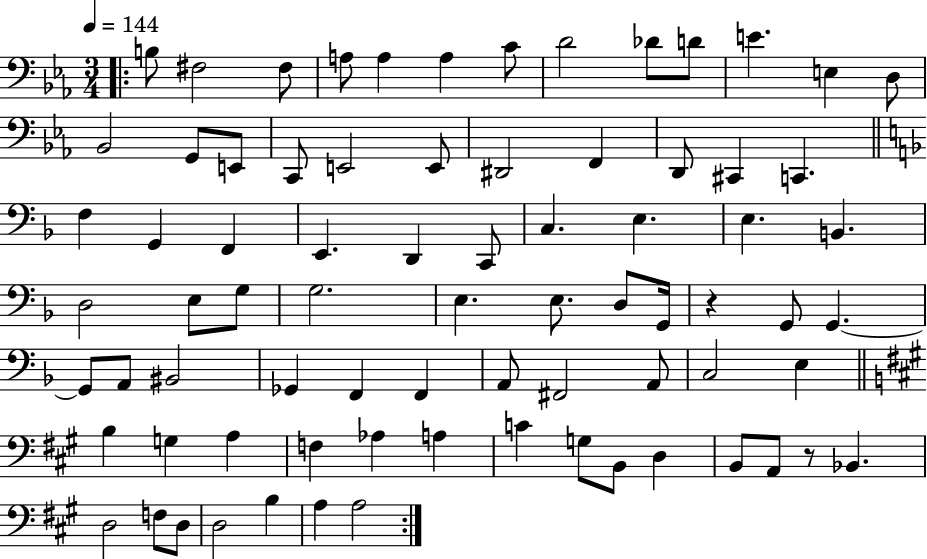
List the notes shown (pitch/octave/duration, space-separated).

B3/e F#3/h F#3/e A3/e A3/q A3/q C4/e D4/h Db4/e D4/e E4/q. E3/q D3/e Bb2/h G2/e E2/e C2/e E2/h E2/e D#2/h F2/q D2/e C#2/q C2/q. F3/q G2/q F2/q E2/q. D2/q C2/e C3/q. E3/q. E3/q. B2/q. D3/h E3/e G3/e G3/h. E3/q. E3/e. D3/e G2/s R/q G2/e G2/q. G2/e A2/e B#2/h Gb2/q F2/q F2/q A2/e F#2/h A2/e C3/h E3/q B3/q G3/q A3/q F3/q Ab3/q A3/q C4/q G3/e B2/e D3/q B2/e A2/e R/e Bb2/q. D3/h F3/e D3/e D3/h B3/q A3/q A3/h